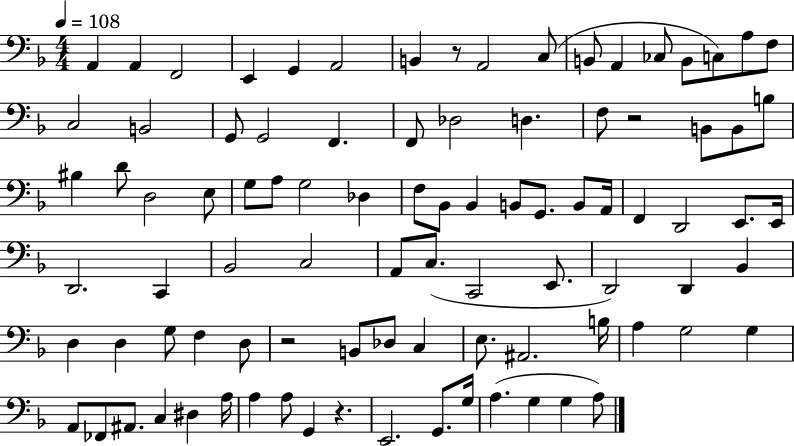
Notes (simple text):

A2/q A2/q F2/h E2/q G2/q A2/h B2/q R/e A2/h C3/e B2/e A2/q Cb3/e B2/e C3/e A3/e F3/e C3/h B2/h G2/e G2/h F2/q. F2/e Db3/h D3/q. F3/e R/h B2/e B2/e B3/e B#3/q D4/e D3/h E3/e G3/e A3/e G3/h Db3/q F3/e Bb2/e Bb2/q B2/e G2/e. B2/e A2/s F2/q D2/h E2/e. E2/s D2/h. C2/q Bb2/h C3/h A2/e C3/e. C2/h E2/e. D2/h D2/q Bb2/q D3/q D3/q G3/e F3/q D3/e R/h B2/e Db3/e C3/q E3/e. A#2/h. B3/s A3/q G3/h G3/q A2/e Fb2/e A#2/e. C3/q D#3/q A3/s A3/q A3/e G2/q R/q. E2/h. G2/e. G3/s A3/q. G3/q G3/q A3/e